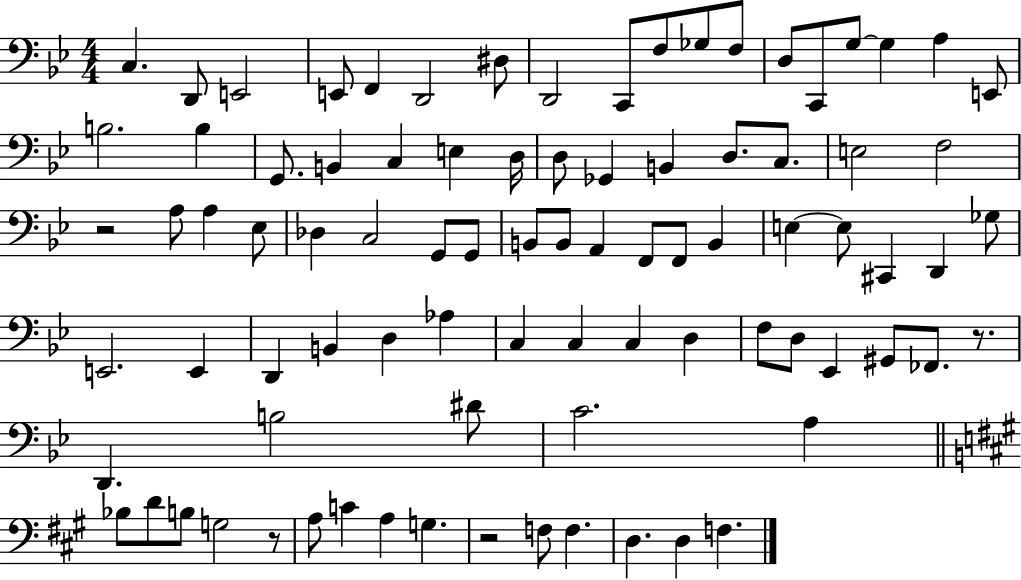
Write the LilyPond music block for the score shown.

{
  \clef bass
  \numericTimeSignature
  \time 4/4
  \key bes \major
  c4. d,8 e,2 | e,8 f,4 d,2 dis8 | d,2 c,8 f8 ges8 f8 | d8 c,8 g8~ g4 a4 e,8 | \break b2. b4 | g,8. b,4 c4 e4 d16 | d8 ges,4 b,4 d8. c8. | e2 f2 | \break r2 a8 a4 ees8 | des4 c2 g,8 g,8 | b,8 b,8 a,4 f,8 f,8 b,4 | e4~ e8 cis,4 d,4 ges8 | \break e,2. e,4 | d,4 b,4 d4 aes4 | c4 c4 c4 d4 | f8 d8 ees,4 gis,8 fes,8. r8. | \break d,4. b2 dis'8 | c'2. a4 | \bar "||" \break \key a \major bes8 d'8 b8 g2 r8 | a8 c'4 a4 g4. | r2 f8 f4. | d4. d4 f4. | \break \bar "|."
}